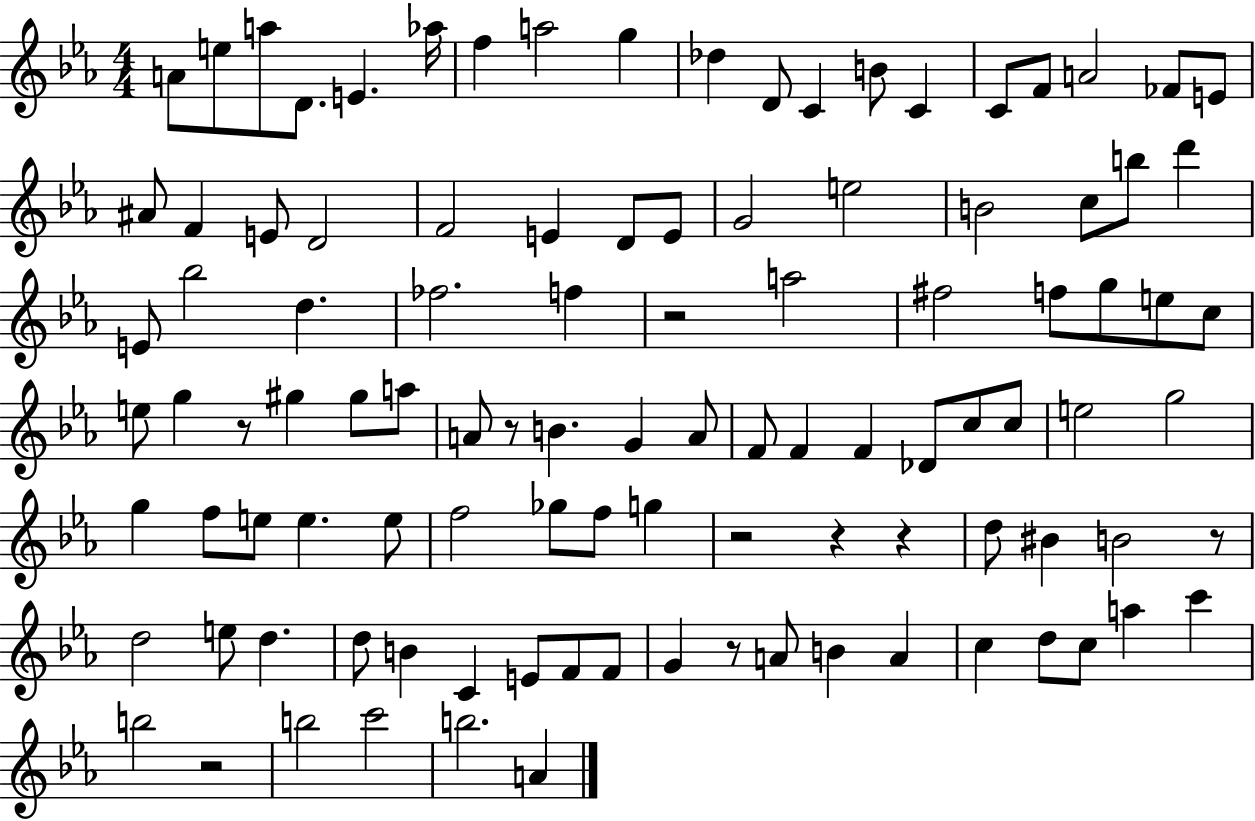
X:1
T:
M:4/4
L:1/8
K:Eb
=A =e =a D3/2 =E3 _a/2 | f2 =a4 g2 | _d2 =D C2 =B C2 | C F =A4 _F =E |
^A F2 =E D4 | F4 =E2 D =E | G4 =e4 | =B4 c =b d'2 |
=E b4 d3 | _f6 =f2 | z4 =a4 | ^f4 =f g =e c |
=e g2 z ^g2 ^g =a | =A z =B3 G2 =A | F F2 F2 _D c c | =e4 g4 |
g2 f =e =e3 =e | f4 _g f =g2 | z4 z2 z2 | d ^B2 =B4 z |
d4 =e d3 | d =B2 C2 =E F F | G2 z =A =B2 =A2 | c2 d c =a2 c'2 |
=b4 z4 | =b4 c'4 | =b6 =A2 |]